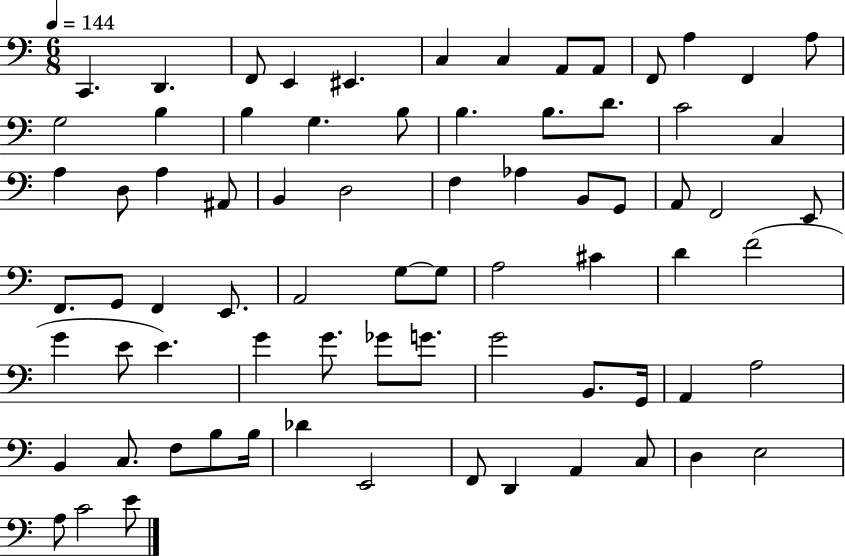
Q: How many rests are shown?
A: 0